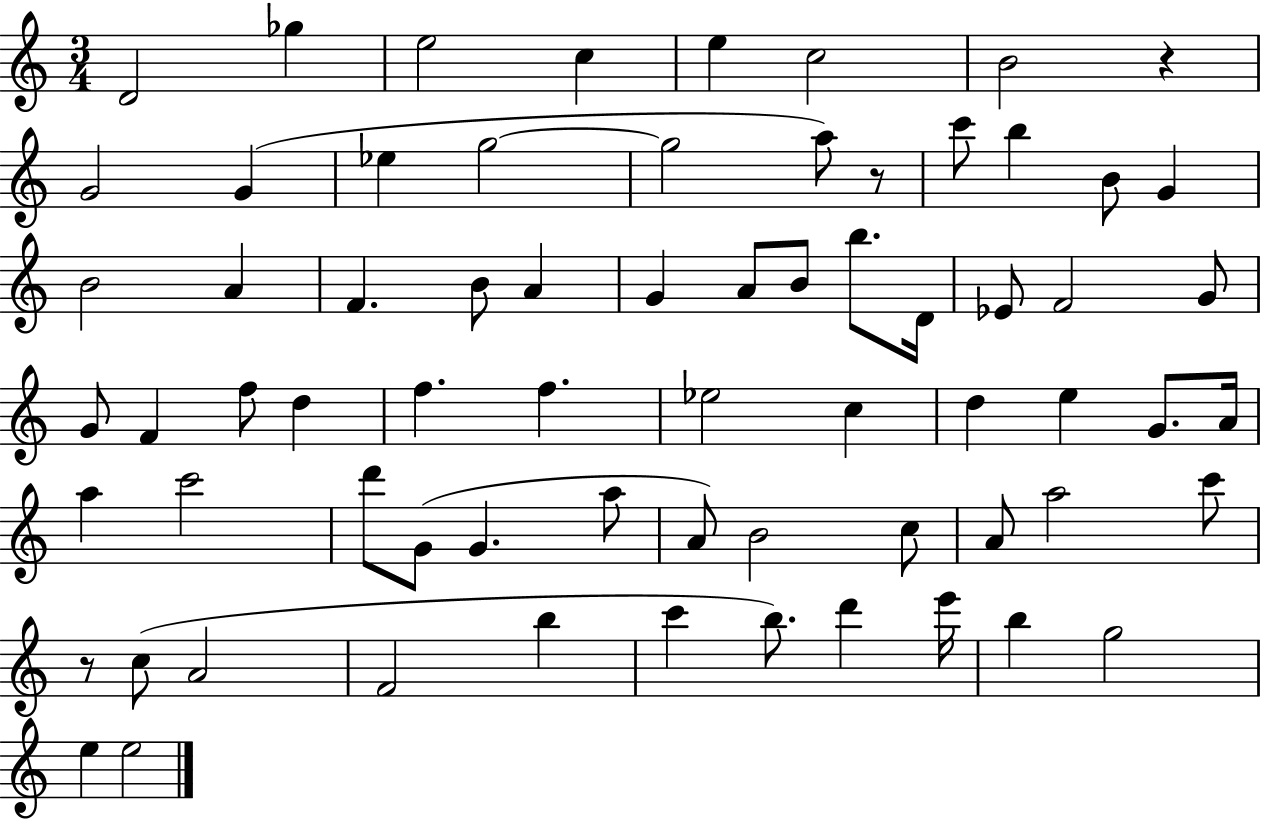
{
  \clef treble
  \numericTimeSignature
  \time 3/4
  \key c \major
  d'2 ges''4 | e''2 c''4 | e''4 c''2 | b'2 r4 | \break g'2 g'4( | ees''4 g''2~ | g''2 a''8) r8 | c'''8 b''4 b'8 g'4 | \break b'2 a'4 | f'4. b'8 a'4 | g'4 a'8 b'8 b''8. d'16 | ees'8 f'2 g'8 | \break g'8 f'4 f''8 d''4 | f''4. f''4. | ees''2 c''4 | d''4 e''4 g'8. a'16 | \break a''4 c'''2 | d'''8 g'8( g'4. a''8 | a'8) b'2 c''8 | a'8 a''2 c'''8 | \break r8 c''8( a'2 | f'2 b''4 | c'''4 b''8.) d'''4 e'''16 | b''4 g''2 | \break e''4 e''2 | \bar "|."
}